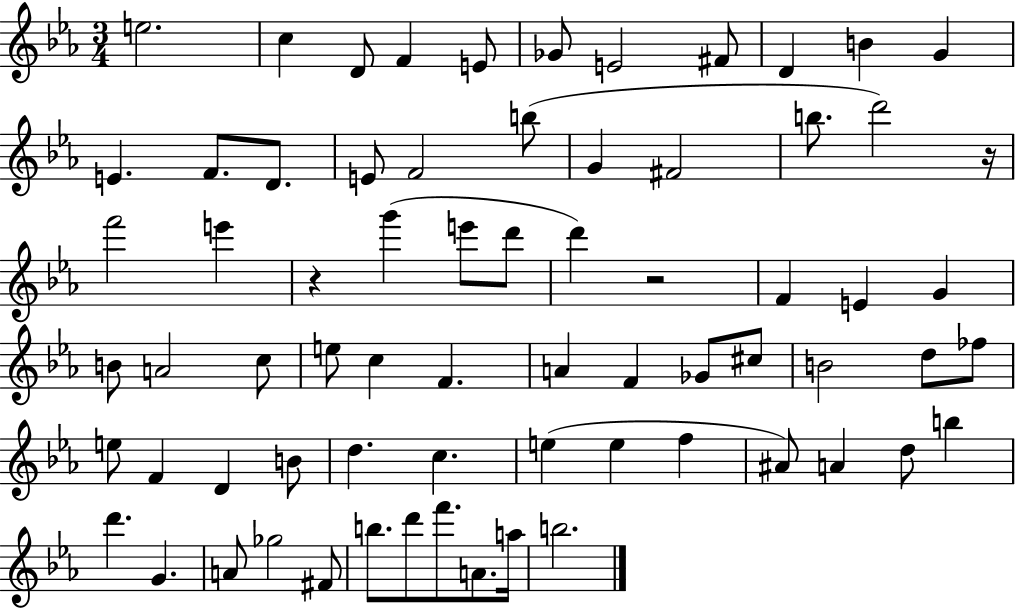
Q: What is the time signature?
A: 3/4